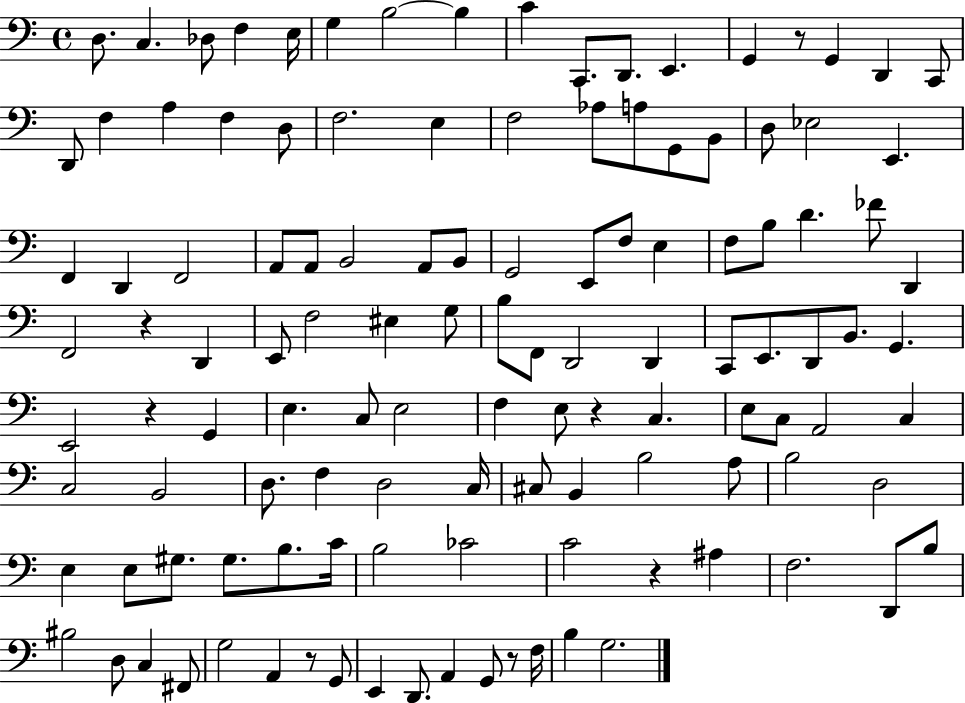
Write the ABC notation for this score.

X:1
T:
M:C
L:1/8
K:C clef=bass
D,3/2 C,3 _D, F,2 E,/2 | G,2 B,4- B,2 | C2 C,,3/2 D,,3/2 E,,3 | G,,2 z G,,2 D,,2 C,, |
D,, F,2 A,2 F,2 D, | F,6 E,2 | F,4 _A, =A, G,, B,, | D, _E,4 =E,,3 |
F,,2 D,,2 F,,4 | A,, A,, B,,4 A,, B,, | G,,4 E,, F, E,2 | F, B, D3 _F D,,2 |
F,,4 z2 D,,2 | E,, F,4 ^E,2 G, | B, F,, D,,4 D,,2 | C,, E,,3/2 D,, B,,3/2 G,,3 |
E,,4 z2 G,,2 | E,3 C, E,4 | F,2 E, z2 C,3 | E, C, A,,4 C,2 |
C,4 B,,4 | D,3/2 F,2 D,4 C,/2 | ^C, B,,2 B,4 A, | B,4 D,4 |
E,2 E, ^G,3/2 ^G,3/2 B,3/2 C/2 | B,4 _C4 | C4 z2 ^A,2 | F,6 D,, B, |
^B,4 D, C,2 ^F,, | G,4 A,,2 z G,, | E,,2 D,,3/2 A,,2 G,, z F,/2 | B,2 G,6 |]